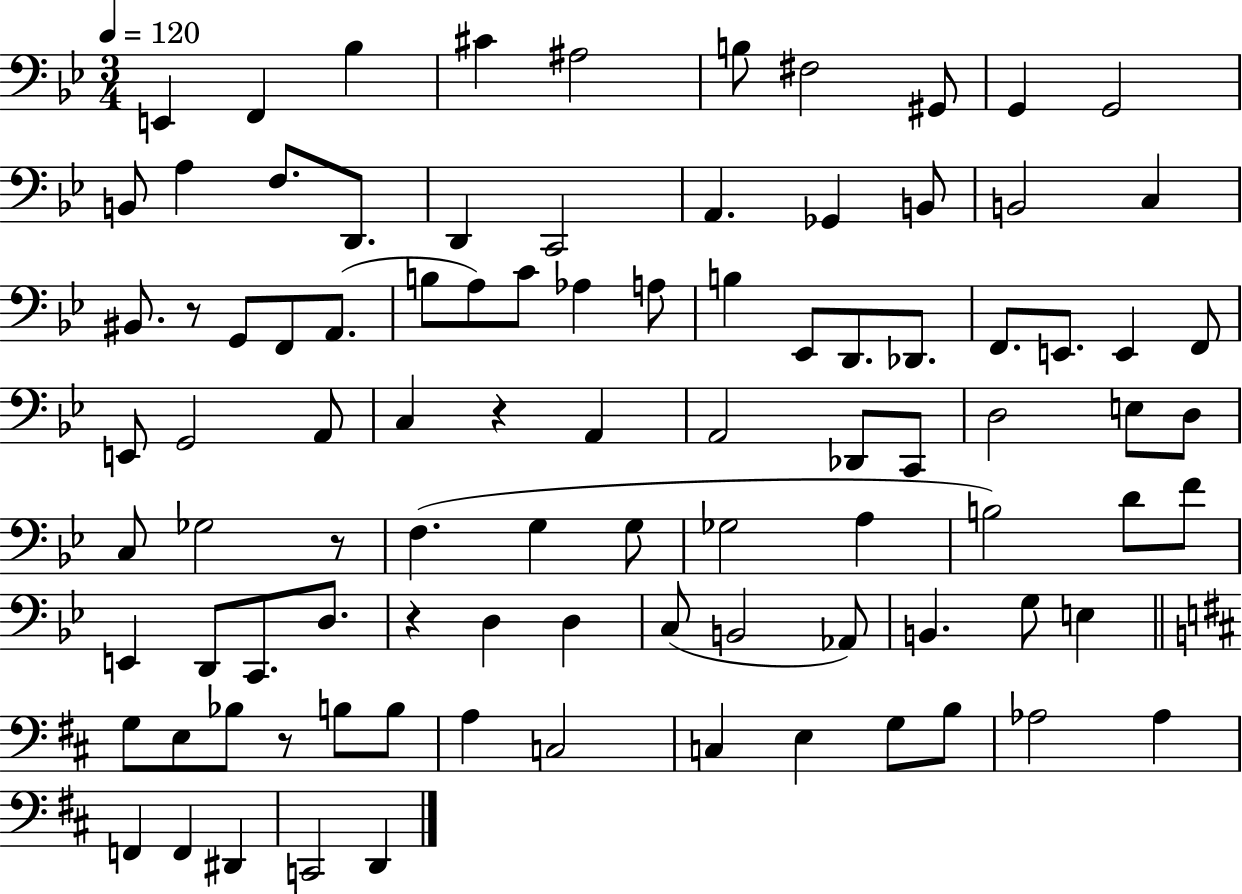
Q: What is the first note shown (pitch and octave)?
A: E2